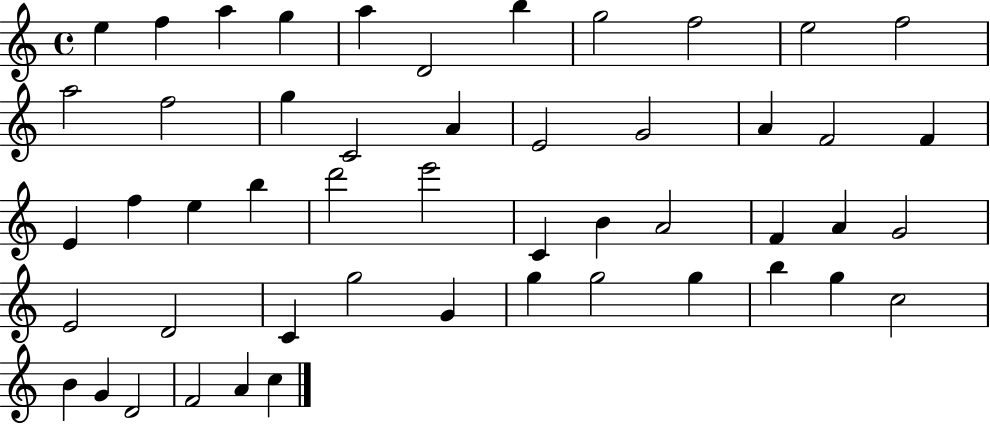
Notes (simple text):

E5/q F5/q A5/q G5/q A5/q D4/h B5/q G5/h F5/h E5/h F5/h A5/h F5/h G5/q C4/h A4/q E4/h G4/h A4/q F4/h F4/q E4/q F5/q E5/q B5/q D6/h E6/h C4/q B4/q A4/h F4/q A4/q G4/h E4/h D4/h C4/q G5/h G4/q G5/q G5/h G5/q B5/q G5/q C5/h B4/q G4/q D4/h F4/h A4/q C5/q